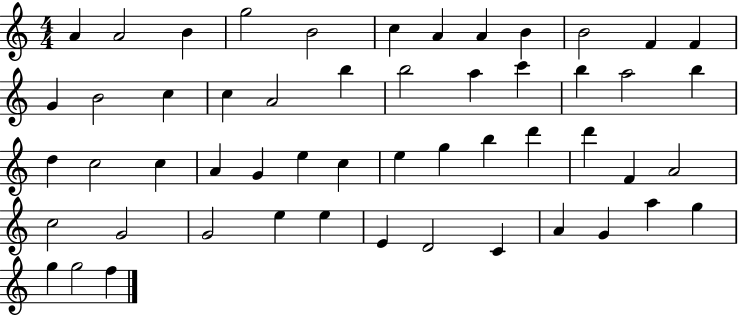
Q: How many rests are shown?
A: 0